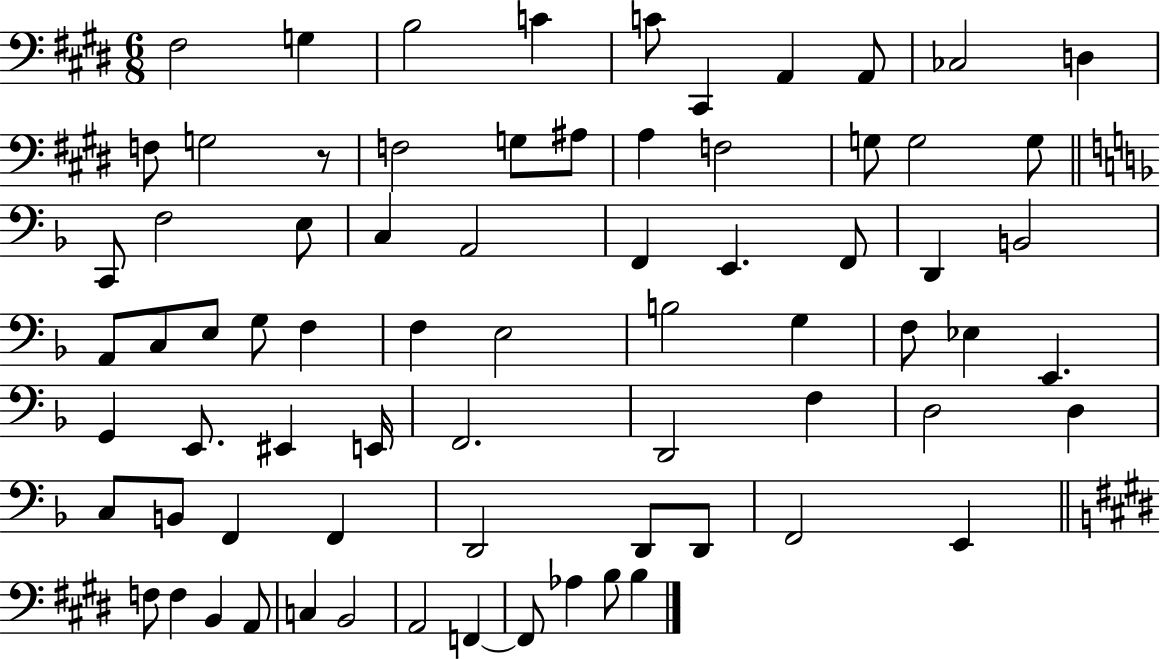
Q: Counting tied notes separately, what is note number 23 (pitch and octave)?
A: E3